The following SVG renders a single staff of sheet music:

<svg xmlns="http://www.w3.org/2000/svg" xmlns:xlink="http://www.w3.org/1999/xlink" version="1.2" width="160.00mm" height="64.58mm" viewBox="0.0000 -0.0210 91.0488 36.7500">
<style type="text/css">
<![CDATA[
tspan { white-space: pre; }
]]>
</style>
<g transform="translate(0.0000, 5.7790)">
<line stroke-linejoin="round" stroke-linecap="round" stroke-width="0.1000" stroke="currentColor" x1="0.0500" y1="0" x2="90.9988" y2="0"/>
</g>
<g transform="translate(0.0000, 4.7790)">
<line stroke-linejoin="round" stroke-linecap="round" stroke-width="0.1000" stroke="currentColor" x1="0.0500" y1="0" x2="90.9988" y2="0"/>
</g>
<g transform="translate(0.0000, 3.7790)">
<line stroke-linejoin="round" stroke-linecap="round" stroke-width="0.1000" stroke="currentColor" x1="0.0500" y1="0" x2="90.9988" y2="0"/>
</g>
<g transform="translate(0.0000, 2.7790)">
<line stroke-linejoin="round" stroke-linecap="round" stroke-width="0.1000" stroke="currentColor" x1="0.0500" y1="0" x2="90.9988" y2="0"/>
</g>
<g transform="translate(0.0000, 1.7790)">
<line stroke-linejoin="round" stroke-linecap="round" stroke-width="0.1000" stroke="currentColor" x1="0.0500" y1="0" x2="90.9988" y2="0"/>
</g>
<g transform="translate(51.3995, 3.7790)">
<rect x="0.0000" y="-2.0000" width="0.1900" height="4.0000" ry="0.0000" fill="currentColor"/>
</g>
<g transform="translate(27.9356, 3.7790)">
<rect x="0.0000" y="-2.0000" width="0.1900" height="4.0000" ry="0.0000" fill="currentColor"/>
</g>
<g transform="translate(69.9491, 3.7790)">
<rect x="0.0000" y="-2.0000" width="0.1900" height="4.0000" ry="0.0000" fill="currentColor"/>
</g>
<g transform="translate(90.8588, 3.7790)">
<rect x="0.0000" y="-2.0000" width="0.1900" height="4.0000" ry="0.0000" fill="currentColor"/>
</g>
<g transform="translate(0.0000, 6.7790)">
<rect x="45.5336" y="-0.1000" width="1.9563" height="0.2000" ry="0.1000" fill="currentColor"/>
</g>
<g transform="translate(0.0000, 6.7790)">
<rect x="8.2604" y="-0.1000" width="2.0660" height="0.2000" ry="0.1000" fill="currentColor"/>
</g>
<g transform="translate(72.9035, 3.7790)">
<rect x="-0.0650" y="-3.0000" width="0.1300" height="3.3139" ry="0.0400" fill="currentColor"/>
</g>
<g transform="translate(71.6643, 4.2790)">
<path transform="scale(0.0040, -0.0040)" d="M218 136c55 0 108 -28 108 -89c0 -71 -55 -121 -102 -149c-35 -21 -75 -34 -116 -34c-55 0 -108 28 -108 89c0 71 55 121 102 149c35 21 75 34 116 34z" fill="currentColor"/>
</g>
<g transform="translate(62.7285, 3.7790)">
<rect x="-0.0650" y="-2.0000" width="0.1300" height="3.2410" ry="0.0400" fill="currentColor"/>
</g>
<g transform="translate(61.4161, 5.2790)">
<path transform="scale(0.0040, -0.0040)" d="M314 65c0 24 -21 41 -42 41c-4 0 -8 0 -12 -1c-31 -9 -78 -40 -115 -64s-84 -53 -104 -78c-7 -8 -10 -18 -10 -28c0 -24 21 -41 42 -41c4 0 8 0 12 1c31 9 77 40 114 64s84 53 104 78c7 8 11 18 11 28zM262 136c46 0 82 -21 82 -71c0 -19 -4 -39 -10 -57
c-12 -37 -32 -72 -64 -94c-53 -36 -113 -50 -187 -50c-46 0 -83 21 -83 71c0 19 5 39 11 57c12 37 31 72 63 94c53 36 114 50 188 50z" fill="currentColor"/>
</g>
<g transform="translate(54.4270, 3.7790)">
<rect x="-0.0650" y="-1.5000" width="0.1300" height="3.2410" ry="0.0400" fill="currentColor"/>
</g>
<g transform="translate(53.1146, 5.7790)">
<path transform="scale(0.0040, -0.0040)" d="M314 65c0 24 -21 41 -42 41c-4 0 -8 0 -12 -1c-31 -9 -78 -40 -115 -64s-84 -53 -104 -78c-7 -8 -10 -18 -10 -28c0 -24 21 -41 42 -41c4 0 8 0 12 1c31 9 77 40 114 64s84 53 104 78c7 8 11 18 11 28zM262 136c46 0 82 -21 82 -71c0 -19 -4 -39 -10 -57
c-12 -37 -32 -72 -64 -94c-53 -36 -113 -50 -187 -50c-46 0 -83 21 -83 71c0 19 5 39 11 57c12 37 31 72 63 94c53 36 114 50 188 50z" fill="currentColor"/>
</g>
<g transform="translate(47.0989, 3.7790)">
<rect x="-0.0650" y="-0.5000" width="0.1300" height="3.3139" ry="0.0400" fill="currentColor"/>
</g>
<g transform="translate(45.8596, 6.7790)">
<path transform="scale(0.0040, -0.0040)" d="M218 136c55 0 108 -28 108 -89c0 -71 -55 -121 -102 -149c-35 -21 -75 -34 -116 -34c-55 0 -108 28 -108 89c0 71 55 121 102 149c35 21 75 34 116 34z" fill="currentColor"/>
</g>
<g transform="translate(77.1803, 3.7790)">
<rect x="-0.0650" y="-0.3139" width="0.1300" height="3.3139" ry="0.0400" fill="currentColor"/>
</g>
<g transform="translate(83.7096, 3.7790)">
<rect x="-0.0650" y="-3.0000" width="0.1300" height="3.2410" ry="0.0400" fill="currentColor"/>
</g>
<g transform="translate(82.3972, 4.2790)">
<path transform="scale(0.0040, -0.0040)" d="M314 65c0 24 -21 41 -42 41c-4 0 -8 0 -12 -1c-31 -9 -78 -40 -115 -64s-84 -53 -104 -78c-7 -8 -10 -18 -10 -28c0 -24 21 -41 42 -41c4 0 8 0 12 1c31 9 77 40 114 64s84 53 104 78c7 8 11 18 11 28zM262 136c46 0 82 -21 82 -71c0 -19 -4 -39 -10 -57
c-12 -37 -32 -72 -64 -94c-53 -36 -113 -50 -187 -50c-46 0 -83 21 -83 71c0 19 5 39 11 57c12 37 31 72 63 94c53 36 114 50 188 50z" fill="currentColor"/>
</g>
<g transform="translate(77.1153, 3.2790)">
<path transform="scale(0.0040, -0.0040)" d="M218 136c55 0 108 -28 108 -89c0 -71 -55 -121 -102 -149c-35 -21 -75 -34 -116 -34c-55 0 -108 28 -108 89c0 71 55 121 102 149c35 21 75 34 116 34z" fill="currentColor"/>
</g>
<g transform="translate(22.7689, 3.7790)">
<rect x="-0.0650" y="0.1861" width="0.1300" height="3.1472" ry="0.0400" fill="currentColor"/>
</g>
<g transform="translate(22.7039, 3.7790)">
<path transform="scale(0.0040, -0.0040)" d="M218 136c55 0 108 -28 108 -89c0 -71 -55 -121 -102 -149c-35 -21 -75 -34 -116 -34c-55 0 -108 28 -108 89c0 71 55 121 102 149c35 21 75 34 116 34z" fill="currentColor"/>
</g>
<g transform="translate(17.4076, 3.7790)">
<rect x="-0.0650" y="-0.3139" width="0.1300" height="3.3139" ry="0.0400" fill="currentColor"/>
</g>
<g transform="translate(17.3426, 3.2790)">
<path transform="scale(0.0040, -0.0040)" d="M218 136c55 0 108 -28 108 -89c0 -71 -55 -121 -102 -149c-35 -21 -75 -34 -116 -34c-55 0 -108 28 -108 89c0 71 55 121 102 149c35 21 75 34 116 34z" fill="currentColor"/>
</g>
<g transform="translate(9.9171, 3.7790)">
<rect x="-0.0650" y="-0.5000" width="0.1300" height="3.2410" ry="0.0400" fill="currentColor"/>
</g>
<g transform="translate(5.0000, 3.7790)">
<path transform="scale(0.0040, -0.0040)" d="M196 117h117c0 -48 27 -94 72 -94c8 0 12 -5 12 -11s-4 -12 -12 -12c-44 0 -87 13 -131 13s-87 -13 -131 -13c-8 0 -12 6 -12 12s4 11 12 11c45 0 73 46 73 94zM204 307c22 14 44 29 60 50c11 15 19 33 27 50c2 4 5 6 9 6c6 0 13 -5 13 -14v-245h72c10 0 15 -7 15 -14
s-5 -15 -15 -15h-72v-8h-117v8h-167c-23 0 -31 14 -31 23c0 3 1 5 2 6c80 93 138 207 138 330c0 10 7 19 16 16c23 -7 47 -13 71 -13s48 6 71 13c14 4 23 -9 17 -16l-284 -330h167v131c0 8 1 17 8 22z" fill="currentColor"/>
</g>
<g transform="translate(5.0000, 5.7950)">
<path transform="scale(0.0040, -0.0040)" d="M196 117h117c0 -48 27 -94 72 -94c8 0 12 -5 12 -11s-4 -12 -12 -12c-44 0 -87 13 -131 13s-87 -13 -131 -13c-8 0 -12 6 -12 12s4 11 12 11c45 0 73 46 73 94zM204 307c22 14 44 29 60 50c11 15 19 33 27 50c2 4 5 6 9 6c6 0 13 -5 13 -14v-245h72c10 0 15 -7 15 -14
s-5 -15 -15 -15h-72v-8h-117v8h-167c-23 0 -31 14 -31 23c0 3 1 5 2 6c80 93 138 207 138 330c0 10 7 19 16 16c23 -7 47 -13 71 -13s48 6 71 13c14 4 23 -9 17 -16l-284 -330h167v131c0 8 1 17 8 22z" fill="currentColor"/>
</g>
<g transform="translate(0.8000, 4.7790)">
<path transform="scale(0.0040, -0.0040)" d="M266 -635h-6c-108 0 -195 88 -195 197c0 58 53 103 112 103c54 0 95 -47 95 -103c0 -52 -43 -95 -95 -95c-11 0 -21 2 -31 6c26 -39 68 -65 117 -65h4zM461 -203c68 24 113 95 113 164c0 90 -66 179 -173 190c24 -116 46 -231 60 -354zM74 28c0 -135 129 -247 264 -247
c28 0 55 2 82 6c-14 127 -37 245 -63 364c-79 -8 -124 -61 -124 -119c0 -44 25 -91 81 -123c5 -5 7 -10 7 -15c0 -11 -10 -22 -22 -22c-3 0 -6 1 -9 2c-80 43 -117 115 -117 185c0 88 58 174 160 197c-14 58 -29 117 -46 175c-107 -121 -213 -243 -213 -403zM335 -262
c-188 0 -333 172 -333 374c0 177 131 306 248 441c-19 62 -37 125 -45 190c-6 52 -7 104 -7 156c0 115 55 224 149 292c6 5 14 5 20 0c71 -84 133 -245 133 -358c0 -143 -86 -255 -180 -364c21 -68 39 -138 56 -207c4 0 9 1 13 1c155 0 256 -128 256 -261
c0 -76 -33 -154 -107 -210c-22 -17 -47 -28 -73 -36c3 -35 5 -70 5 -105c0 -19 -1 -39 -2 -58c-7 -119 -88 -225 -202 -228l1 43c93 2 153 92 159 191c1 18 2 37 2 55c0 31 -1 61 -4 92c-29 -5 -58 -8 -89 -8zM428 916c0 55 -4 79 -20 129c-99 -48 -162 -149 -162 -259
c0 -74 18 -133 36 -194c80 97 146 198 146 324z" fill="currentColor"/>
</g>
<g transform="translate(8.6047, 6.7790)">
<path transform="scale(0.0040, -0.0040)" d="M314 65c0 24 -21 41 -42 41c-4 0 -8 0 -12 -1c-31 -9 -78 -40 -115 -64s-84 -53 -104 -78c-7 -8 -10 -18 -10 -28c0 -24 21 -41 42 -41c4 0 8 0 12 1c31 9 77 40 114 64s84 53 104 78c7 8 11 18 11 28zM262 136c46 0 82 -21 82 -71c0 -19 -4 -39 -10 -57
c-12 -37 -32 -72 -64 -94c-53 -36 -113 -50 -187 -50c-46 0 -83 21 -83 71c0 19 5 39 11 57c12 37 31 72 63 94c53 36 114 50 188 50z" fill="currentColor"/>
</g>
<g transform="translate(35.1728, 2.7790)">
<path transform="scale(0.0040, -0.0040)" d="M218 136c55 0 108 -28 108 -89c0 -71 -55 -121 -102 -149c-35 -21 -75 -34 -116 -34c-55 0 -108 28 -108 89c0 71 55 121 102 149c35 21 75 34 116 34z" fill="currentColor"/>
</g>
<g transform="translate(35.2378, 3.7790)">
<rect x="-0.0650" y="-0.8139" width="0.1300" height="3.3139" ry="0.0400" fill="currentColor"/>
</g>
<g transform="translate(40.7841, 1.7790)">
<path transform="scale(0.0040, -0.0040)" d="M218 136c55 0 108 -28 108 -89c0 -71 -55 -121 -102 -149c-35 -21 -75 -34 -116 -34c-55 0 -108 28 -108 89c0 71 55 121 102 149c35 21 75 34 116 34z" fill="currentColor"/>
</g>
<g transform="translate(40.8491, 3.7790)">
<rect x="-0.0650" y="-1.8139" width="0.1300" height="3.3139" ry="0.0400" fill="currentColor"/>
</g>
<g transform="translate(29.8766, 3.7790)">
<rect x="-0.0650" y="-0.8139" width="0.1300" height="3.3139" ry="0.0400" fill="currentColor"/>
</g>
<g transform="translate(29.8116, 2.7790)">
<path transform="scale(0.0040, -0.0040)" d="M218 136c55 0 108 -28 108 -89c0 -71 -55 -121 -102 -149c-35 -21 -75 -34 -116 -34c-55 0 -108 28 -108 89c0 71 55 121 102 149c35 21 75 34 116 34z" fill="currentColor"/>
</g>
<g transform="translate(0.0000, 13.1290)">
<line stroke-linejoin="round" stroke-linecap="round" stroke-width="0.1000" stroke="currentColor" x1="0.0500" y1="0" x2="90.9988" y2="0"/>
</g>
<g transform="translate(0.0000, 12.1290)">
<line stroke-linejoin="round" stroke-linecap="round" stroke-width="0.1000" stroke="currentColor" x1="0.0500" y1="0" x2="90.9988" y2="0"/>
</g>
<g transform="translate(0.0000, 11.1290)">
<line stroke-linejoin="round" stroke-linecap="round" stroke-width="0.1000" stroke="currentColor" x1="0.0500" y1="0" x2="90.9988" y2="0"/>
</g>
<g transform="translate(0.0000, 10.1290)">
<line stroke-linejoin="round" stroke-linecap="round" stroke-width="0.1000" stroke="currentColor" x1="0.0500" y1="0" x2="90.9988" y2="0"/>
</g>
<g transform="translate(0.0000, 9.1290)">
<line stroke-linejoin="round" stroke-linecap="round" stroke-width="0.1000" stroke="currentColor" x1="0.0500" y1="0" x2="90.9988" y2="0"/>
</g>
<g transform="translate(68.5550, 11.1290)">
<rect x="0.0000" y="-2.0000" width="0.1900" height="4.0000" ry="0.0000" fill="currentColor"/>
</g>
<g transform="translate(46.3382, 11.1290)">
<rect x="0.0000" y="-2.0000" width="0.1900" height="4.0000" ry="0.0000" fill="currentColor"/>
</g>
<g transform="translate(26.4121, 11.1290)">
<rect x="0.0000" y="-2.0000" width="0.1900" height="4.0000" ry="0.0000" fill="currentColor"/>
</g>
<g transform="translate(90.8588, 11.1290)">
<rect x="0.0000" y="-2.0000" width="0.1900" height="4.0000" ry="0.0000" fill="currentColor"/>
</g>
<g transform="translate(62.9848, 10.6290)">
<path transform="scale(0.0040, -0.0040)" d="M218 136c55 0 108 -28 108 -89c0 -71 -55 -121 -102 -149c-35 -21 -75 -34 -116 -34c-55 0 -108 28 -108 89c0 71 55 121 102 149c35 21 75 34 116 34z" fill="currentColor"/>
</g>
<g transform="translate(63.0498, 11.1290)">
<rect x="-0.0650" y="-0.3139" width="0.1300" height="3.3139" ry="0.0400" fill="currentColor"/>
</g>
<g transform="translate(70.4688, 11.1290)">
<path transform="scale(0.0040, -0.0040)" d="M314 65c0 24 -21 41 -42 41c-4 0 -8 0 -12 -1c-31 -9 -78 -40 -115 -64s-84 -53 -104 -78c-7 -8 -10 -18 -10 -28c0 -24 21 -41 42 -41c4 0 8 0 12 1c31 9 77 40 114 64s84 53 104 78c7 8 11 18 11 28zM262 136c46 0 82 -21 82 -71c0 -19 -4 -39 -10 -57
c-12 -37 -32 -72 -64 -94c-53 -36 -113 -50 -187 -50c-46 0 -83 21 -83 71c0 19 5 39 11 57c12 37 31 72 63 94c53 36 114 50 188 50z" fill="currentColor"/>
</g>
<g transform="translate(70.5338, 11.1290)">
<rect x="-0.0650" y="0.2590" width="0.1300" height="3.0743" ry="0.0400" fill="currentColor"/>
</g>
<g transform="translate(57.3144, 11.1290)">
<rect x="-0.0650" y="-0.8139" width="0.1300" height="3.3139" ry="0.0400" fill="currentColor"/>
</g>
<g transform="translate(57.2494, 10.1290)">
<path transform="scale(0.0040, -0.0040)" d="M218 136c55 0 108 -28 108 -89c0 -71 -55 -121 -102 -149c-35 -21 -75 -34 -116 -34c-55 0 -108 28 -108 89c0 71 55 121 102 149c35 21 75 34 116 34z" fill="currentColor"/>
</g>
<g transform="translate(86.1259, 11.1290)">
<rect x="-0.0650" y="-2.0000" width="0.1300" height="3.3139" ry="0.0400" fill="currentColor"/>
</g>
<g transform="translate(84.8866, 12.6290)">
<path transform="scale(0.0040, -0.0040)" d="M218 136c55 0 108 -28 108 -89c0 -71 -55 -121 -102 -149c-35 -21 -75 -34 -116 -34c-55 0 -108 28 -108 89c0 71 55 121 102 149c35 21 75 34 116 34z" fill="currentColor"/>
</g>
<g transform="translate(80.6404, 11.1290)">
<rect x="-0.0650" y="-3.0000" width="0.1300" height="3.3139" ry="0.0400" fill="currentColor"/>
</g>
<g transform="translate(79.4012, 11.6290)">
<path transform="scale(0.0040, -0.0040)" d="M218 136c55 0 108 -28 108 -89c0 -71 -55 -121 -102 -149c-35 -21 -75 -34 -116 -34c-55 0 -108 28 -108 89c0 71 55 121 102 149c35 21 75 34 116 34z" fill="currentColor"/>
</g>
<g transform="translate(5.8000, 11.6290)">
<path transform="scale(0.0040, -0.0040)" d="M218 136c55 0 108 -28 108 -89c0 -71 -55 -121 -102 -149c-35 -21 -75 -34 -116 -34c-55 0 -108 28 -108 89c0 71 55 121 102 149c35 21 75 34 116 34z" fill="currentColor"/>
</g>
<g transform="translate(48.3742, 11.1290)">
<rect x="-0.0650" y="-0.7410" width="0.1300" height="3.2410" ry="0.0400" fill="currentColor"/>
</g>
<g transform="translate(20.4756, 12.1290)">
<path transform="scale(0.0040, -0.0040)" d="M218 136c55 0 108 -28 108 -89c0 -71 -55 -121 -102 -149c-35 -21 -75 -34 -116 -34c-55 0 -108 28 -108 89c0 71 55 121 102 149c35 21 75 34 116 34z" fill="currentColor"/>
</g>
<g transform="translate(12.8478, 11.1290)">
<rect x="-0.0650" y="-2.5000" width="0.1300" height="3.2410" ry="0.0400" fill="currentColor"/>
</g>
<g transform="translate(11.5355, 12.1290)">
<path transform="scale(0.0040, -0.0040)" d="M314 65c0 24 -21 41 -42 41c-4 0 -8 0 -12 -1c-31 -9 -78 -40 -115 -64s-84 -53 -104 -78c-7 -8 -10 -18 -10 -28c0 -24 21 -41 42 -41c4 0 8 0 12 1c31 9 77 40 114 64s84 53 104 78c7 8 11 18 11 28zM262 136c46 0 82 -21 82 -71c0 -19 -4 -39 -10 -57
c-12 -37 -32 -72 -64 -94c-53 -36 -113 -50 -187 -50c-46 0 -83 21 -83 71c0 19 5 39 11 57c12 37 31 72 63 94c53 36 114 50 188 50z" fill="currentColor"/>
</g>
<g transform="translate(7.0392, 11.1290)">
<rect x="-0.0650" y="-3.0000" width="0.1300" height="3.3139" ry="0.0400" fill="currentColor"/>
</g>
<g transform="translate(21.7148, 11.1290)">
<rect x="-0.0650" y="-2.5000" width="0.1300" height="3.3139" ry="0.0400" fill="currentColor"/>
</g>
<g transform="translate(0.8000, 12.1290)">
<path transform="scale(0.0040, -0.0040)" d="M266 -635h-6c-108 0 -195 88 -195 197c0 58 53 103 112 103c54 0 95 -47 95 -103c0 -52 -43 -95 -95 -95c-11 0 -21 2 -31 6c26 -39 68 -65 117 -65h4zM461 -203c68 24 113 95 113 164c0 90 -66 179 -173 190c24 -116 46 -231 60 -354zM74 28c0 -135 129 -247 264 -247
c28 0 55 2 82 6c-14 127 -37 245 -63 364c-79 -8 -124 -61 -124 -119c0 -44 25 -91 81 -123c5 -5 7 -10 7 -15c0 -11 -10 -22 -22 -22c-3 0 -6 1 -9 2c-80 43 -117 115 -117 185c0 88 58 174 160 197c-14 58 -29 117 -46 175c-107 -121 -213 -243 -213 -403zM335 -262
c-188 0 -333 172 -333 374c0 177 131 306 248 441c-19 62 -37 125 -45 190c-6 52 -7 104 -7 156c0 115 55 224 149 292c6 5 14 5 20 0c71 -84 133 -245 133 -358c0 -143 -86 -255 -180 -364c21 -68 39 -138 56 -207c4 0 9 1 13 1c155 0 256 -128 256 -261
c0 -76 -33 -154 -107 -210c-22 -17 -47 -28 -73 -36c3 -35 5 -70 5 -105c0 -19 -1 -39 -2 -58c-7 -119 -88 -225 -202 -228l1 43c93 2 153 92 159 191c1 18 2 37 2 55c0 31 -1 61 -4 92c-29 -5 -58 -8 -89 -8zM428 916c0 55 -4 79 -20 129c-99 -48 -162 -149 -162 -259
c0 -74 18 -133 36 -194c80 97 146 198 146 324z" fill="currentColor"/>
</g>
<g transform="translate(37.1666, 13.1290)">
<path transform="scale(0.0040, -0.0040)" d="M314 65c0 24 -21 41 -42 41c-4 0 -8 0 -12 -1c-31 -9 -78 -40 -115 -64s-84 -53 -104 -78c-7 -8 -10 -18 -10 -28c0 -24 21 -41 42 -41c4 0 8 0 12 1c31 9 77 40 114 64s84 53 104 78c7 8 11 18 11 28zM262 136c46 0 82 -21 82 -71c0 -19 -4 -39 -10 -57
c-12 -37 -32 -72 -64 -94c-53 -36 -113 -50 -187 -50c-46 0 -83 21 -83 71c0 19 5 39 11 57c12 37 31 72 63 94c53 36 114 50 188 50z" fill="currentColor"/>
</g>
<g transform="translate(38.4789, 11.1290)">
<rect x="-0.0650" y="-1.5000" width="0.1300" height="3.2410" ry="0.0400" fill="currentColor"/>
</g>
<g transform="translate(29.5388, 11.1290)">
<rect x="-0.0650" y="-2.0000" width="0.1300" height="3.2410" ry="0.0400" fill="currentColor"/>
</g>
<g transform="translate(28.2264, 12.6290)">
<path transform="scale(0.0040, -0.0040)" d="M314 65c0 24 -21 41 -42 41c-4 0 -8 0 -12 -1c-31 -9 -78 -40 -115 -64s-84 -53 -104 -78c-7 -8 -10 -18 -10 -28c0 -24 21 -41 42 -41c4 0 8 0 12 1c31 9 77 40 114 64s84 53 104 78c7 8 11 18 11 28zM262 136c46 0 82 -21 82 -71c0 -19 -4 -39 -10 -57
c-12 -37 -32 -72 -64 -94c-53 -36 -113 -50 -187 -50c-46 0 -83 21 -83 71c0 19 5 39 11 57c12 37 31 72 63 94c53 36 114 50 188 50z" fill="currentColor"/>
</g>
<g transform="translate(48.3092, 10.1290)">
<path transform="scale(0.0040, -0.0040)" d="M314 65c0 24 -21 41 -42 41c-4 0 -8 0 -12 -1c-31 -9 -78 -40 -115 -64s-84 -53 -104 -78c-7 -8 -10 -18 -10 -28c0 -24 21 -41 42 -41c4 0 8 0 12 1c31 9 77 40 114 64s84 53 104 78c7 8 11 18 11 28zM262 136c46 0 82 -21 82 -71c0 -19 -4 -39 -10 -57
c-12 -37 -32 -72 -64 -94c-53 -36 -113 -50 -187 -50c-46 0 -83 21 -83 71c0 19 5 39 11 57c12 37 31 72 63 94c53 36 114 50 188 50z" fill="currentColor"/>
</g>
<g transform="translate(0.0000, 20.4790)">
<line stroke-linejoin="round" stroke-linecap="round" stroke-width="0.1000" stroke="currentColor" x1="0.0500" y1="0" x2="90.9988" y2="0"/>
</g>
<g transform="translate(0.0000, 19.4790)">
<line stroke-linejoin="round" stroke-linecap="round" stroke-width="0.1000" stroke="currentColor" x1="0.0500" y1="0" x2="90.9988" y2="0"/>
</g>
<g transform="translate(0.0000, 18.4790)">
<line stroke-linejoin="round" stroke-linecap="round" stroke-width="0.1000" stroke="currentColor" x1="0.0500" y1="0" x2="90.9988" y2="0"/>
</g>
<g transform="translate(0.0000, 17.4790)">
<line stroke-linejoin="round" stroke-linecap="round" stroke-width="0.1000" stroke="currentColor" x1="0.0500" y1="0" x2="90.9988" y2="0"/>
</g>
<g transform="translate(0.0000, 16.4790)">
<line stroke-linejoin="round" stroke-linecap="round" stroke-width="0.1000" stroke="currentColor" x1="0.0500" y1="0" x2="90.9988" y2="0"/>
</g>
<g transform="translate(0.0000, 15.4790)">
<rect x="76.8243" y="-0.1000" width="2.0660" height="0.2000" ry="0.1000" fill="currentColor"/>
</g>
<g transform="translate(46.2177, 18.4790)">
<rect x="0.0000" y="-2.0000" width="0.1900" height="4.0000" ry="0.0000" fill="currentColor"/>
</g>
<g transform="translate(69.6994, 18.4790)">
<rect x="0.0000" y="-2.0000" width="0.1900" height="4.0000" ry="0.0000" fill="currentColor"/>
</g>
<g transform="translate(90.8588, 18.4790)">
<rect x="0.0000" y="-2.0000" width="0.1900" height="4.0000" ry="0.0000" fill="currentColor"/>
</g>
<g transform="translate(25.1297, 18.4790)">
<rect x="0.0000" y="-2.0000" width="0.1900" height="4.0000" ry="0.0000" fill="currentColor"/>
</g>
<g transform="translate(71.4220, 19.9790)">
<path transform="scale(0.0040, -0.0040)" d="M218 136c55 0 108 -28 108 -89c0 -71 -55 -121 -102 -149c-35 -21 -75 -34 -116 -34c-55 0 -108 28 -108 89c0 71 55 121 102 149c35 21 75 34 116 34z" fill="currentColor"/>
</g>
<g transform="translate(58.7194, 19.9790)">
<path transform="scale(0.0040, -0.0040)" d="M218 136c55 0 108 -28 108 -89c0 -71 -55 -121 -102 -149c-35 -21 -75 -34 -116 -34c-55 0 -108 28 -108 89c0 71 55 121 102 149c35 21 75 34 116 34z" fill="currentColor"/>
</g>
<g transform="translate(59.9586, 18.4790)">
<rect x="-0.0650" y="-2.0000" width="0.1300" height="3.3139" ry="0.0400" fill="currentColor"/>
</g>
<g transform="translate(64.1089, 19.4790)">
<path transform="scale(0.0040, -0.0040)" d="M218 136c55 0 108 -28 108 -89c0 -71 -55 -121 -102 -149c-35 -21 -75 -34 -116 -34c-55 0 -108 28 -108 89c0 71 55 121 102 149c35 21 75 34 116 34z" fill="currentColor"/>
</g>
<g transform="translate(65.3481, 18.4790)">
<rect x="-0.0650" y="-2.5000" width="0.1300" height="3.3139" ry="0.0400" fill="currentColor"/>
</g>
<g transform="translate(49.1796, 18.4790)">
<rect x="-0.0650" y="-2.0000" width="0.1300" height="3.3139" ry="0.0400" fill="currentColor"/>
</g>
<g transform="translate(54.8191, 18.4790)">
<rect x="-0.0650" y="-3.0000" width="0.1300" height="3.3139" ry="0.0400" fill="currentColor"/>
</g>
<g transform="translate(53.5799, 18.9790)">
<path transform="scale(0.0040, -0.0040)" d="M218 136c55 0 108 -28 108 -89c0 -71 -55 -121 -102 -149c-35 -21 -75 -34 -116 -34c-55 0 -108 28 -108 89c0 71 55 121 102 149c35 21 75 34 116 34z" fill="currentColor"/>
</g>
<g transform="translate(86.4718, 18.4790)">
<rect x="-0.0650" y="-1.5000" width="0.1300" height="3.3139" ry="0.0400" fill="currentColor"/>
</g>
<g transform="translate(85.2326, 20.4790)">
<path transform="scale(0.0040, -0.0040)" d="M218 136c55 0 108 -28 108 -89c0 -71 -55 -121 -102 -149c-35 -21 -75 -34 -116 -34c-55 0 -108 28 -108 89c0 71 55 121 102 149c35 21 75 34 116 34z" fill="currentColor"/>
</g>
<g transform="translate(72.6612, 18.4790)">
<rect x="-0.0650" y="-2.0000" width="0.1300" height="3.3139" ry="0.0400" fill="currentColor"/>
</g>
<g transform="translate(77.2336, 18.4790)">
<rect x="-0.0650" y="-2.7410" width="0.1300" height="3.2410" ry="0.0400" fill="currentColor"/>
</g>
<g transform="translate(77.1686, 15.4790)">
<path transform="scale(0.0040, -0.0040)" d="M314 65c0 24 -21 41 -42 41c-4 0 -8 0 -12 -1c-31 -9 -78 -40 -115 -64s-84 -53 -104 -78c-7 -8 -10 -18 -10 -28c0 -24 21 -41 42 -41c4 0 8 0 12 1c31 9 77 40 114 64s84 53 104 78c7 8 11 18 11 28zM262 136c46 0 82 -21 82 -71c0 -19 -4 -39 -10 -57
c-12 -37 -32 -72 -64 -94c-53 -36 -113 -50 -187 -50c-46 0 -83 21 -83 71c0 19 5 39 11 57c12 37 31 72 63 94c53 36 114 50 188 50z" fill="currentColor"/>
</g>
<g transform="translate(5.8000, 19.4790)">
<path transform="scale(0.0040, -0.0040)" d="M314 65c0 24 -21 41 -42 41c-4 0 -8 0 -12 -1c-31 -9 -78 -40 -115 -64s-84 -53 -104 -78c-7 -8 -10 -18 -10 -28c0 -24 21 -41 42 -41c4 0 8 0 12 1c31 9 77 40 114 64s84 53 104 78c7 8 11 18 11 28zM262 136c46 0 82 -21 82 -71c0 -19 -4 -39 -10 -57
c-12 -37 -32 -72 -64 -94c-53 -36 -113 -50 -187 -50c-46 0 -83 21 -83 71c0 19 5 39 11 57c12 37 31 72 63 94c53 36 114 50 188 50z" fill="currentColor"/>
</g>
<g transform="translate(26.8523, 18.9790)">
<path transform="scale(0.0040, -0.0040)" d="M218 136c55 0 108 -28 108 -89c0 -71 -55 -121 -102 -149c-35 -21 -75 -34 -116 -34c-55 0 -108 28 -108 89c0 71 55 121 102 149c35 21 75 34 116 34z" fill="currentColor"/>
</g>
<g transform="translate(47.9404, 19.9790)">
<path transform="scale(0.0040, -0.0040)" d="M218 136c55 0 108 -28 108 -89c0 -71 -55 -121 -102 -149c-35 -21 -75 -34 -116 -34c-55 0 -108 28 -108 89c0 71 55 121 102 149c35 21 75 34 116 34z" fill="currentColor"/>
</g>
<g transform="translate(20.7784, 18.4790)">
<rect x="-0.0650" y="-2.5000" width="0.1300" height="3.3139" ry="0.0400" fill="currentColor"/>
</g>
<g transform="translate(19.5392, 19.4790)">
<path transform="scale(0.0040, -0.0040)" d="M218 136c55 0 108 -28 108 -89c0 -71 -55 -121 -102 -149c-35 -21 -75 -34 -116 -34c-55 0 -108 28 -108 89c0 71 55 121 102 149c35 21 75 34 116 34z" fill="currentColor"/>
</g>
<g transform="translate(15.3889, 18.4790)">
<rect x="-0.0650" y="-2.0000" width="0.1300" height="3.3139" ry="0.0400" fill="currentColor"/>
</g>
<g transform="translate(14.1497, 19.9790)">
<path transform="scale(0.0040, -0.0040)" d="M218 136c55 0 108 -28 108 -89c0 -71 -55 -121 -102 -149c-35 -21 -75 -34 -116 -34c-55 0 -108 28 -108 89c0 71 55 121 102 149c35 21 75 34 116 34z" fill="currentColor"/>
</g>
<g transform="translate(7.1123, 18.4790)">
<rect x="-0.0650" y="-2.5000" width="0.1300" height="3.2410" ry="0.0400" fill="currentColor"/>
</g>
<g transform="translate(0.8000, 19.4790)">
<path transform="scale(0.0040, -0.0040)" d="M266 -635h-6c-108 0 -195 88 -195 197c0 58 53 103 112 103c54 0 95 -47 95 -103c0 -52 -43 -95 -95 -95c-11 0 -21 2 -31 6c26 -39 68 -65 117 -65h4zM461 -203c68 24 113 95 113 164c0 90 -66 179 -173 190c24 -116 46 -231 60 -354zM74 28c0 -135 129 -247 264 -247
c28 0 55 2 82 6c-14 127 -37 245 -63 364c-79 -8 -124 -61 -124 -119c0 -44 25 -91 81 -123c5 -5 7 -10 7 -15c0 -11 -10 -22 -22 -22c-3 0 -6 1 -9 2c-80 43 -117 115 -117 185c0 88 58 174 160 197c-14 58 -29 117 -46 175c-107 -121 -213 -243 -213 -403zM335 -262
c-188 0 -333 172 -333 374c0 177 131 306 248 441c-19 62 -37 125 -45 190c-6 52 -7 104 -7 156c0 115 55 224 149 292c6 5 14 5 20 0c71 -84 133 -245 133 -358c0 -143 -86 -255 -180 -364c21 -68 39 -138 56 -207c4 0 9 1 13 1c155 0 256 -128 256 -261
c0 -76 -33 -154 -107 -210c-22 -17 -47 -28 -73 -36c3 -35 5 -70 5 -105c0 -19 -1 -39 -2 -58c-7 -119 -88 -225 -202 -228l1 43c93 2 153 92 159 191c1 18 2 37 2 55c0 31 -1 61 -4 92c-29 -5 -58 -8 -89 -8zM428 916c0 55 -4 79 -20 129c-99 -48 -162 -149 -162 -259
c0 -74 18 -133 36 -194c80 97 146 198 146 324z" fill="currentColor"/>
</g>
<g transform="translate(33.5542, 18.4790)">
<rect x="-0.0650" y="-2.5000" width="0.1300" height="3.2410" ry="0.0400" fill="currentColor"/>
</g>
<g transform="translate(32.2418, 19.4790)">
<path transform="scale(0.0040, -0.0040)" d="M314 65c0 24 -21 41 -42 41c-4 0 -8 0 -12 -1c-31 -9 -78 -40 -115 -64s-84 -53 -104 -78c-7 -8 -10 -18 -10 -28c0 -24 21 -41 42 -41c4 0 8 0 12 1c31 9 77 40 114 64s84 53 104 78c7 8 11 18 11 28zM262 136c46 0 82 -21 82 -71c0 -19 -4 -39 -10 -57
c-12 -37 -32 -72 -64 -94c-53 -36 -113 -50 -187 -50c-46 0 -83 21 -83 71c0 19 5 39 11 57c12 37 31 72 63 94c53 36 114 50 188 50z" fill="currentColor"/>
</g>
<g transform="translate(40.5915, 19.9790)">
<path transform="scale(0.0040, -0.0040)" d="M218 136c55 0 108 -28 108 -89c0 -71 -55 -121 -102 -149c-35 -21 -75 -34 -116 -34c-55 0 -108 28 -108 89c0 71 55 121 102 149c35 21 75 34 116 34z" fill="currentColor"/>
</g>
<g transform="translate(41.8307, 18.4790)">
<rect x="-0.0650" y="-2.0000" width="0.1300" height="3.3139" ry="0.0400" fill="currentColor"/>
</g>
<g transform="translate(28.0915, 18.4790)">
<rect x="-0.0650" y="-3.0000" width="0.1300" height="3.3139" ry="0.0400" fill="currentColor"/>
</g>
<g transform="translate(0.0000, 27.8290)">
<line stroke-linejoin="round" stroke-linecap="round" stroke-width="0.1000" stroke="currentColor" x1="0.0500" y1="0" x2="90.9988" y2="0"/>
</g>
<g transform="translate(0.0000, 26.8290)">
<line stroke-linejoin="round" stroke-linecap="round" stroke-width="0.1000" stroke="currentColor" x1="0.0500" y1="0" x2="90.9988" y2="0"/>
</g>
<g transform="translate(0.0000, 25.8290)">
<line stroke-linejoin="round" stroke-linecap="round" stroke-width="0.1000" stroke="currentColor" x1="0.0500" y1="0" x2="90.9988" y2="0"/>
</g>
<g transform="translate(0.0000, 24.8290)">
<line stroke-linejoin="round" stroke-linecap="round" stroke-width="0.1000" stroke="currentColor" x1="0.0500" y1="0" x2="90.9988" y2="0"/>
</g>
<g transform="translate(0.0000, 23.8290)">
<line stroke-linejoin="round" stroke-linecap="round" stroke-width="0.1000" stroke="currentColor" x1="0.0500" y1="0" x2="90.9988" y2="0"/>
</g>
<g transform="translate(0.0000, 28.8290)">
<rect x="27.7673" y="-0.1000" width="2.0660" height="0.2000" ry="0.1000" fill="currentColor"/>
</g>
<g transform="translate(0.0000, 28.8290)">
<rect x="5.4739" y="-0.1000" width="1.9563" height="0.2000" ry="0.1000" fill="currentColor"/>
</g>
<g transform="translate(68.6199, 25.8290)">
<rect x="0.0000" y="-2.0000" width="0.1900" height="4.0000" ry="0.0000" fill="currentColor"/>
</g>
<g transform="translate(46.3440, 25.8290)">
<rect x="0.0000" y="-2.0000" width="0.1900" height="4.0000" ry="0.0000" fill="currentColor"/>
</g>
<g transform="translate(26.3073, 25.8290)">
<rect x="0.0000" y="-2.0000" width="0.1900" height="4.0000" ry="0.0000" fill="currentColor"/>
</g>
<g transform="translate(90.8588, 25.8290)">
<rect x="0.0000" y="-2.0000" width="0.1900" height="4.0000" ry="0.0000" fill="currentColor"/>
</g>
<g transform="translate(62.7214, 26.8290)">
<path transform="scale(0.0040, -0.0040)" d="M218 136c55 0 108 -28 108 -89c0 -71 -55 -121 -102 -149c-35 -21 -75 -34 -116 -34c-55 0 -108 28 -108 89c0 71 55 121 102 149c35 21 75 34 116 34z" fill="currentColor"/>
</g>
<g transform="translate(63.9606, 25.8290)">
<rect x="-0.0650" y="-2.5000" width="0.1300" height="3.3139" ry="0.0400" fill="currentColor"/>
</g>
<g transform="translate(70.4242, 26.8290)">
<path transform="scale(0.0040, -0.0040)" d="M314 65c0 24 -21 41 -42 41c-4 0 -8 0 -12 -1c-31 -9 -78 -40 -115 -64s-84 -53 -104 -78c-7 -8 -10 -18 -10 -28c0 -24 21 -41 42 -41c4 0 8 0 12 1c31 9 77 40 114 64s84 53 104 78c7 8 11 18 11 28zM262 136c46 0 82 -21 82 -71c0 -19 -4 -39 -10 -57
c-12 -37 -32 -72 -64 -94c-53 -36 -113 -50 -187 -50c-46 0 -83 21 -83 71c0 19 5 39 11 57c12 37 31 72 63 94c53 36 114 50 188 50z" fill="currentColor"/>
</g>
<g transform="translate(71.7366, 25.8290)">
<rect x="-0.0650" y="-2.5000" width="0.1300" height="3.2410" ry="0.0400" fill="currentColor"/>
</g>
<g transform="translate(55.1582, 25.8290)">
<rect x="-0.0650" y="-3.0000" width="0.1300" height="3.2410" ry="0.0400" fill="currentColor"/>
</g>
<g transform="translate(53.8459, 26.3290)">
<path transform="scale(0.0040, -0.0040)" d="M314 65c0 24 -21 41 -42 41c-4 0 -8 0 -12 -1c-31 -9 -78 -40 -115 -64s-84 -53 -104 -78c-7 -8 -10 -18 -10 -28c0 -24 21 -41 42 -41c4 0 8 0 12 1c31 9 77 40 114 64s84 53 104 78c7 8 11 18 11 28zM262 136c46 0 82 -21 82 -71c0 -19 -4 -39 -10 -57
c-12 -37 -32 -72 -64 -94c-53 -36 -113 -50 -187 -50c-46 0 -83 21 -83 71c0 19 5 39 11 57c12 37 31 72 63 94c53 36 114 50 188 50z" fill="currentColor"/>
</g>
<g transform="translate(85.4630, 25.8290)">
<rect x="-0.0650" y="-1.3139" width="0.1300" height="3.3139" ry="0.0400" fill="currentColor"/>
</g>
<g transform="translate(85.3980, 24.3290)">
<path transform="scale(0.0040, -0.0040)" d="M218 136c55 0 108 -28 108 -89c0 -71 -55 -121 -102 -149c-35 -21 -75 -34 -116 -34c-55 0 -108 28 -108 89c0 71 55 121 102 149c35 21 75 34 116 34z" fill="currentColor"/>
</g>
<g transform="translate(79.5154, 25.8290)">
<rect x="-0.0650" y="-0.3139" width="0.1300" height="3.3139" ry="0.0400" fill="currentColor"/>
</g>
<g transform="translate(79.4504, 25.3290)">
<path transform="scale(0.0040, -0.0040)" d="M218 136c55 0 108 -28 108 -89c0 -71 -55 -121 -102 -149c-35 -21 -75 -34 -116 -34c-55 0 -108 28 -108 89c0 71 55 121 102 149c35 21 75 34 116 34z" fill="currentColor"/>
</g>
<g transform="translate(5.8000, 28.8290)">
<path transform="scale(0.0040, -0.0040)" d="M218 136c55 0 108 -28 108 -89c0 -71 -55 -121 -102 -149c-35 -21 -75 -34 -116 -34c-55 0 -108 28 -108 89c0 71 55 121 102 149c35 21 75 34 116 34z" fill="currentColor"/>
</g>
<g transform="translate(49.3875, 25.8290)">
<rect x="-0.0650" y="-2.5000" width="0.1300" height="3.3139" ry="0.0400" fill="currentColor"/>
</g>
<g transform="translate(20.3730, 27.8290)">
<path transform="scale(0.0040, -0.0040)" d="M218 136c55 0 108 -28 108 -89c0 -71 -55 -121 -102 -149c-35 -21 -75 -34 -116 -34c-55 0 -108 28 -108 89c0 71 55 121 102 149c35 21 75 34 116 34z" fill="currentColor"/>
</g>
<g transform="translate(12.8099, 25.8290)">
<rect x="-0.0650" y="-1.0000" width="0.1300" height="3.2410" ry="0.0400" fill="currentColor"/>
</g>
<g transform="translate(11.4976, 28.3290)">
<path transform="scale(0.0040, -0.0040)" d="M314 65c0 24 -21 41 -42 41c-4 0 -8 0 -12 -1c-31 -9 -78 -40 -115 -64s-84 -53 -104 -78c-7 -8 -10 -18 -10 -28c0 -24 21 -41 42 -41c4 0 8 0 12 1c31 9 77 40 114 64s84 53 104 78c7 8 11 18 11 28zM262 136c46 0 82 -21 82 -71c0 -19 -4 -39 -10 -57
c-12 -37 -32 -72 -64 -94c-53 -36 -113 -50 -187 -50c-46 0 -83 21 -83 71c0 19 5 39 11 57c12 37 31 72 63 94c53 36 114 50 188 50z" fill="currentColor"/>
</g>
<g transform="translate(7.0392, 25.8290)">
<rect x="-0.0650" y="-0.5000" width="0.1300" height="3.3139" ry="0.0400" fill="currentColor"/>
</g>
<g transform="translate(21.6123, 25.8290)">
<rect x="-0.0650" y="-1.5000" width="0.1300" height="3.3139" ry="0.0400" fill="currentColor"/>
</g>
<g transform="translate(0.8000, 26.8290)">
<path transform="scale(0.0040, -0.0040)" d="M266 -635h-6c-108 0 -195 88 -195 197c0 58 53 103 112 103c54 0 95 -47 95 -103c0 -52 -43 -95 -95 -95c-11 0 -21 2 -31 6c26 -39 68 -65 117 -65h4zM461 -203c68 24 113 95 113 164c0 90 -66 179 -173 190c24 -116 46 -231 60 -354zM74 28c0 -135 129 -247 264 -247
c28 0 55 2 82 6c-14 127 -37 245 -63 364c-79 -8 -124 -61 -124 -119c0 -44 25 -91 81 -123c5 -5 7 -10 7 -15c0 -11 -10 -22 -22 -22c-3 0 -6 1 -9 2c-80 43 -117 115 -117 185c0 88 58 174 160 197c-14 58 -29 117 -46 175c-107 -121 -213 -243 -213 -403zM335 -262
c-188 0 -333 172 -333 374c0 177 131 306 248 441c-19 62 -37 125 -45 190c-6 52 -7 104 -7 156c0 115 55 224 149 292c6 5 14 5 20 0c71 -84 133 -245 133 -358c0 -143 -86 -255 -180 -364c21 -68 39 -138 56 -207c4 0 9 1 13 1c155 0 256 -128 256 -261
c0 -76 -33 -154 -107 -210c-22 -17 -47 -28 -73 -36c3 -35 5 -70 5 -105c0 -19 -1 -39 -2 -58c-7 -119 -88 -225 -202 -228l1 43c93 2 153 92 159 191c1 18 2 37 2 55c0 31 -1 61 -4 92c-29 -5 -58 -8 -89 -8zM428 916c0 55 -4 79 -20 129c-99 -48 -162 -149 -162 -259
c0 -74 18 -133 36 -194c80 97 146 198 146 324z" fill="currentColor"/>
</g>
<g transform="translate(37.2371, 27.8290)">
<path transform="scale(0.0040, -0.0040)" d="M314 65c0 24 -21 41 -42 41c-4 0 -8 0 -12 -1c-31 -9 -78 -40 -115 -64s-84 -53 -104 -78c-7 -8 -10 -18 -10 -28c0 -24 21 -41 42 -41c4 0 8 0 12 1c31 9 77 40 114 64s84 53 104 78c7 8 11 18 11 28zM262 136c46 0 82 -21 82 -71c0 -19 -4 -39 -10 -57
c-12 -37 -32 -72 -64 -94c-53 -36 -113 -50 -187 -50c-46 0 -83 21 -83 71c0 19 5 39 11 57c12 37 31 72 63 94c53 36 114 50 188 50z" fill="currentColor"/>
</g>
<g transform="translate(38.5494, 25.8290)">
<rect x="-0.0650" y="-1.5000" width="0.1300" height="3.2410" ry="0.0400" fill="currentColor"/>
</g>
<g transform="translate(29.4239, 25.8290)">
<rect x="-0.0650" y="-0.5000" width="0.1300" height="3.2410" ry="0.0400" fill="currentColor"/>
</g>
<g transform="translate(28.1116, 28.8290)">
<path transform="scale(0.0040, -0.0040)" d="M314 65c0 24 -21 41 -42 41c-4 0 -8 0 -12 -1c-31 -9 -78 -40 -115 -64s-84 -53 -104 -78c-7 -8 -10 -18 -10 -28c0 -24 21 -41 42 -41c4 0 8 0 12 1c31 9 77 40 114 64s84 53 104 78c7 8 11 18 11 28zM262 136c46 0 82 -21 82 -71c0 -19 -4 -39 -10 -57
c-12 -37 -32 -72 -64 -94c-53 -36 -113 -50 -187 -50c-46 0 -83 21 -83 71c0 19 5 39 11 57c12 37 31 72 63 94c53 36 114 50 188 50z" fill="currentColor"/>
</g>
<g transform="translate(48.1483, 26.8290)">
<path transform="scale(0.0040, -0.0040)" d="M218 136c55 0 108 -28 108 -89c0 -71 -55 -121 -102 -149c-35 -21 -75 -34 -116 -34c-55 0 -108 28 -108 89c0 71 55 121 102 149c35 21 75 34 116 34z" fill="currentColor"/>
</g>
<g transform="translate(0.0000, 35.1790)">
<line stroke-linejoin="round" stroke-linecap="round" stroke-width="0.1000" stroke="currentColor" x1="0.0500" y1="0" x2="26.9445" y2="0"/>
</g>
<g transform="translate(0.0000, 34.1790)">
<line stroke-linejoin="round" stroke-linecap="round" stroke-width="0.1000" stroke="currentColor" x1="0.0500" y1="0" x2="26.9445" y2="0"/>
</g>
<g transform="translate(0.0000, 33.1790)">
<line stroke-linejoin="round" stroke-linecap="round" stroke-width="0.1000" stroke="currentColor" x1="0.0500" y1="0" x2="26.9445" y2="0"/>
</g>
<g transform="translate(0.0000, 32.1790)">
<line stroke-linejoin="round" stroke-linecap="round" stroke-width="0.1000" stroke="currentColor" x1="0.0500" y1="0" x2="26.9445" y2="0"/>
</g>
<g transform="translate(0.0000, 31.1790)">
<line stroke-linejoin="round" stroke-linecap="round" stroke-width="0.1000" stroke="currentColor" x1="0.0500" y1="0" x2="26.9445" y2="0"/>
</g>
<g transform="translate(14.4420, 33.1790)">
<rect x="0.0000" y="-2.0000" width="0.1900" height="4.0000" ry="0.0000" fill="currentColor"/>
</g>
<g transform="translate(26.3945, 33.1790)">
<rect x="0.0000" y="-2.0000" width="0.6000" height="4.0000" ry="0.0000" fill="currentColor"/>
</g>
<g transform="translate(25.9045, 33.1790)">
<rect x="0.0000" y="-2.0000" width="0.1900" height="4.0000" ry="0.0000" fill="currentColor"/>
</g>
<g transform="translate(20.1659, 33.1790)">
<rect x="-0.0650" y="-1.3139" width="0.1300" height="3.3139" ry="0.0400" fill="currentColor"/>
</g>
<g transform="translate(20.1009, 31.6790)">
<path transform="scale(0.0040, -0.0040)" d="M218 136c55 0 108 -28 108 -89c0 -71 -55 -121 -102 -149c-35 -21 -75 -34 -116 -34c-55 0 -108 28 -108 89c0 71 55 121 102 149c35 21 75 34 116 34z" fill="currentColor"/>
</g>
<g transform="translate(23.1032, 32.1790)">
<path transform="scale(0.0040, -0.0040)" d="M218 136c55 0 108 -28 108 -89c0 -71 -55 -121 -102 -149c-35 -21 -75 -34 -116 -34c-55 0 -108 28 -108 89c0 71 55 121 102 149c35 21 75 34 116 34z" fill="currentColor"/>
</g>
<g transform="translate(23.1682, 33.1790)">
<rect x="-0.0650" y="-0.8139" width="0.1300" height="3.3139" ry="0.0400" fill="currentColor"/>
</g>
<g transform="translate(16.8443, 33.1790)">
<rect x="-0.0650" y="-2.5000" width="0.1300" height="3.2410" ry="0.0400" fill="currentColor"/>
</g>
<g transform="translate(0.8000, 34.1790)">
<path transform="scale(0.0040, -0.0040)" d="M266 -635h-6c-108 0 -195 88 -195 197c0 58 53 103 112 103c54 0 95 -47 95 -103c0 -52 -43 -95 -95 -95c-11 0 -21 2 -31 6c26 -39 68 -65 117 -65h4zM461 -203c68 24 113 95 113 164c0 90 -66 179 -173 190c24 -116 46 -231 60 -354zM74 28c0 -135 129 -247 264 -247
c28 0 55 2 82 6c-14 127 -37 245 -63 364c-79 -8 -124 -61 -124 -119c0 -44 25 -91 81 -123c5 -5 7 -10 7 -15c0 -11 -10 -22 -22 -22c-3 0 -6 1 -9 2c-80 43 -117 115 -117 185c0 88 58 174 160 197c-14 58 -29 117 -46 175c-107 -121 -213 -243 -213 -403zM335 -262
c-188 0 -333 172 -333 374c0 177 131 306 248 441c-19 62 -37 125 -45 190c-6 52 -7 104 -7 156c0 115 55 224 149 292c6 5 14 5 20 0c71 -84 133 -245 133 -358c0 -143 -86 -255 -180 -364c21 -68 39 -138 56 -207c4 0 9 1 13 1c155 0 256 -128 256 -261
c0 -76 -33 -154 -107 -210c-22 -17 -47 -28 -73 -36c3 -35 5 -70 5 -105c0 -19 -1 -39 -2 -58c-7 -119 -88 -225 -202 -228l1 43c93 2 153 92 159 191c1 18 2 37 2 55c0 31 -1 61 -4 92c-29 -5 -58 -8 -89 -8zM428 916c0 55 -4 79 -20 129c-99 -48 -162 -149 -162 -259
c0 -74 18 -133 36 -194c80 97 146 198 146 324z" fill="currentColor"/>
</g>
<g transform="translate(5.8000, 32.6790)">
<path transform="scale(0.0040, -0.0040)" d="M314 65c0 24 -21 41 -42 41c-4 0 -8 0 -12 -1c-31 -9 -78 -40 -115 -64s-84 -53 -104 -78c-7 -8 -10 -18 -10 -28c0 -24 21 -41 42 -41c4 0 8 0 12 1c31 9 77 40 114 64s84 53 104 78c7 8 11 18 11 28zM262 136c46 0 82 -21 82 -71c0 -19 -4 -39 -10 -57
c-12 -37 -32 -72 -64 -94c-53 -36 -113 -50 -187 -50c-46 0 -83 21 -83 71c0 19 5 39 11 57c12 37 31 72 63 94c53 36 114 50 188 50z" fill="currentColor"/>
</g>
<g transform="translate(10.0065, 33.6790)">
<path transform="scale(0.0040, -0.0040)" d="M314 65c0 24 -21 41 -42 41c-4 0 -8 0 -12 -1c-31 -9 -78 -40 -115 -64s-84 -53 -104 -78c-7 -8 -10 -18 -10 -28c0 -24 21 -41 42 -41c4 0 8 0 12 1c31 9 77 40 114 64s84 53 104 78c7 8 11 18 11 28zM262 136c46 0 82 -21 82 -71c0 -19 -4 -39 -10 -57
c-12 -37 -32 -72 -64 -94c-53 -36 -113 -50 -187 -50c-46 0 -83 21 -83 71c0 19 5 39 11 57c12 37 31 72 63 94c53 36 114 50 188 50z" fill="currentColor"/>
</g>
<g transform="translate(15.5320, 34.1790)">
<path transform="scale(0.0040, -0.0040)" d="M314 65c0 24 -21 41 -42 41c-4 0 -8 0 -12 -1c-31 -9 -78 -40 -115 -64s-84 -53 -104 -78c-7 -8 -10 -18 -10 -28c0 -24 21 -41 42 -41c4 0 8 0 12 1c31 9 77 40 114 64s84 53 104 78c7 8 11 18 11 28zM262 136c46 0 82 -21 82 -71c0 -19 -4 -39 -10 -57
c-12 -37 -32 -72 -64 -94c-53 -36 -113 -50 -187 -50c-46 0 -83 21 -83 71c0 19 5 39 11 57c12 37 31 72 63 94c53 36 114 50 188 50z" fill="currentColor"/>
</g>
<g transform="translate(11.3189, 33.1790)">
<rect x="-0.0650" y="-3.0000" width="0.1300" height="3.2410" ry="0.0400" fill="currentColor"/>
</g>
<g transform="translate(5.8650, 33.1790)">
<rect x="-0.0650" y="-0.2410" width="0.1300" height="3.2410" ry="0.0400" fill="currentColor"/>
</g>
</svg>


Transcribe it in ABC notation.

X:1
T:
M:4/4
L:1/8
K:C
C4 c2 B2 | d2 d2 f2 C2 | E4 F4 | A2 c2 A4 |
A2 G4 G2 | F4 E4 | d4 d2 c2 | B4 A2 F2 |
G4 F2 G2 | A2 G4 F2 | F2 A2 F2 G2 | F2 a4 E2 |
C2 D4 E2 | C4 E4 | G2 A4 G2 | G4 c2 e2 |
c4 A4 | G4 e2 d2 |]